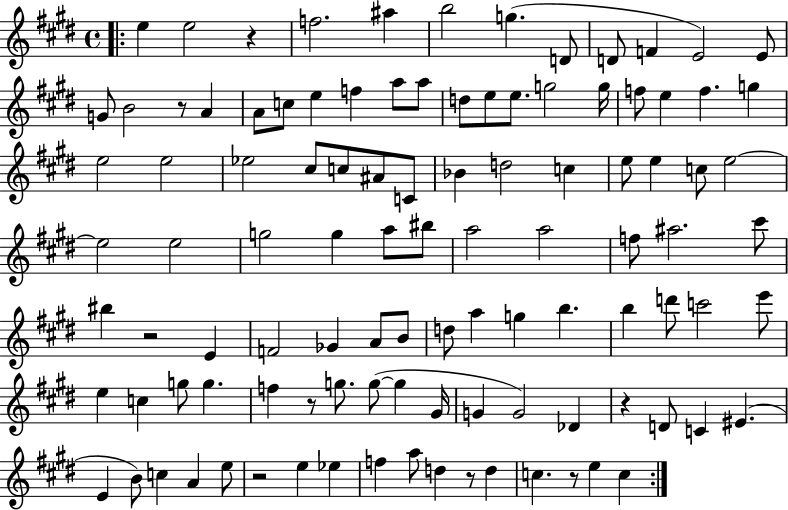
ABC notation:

X:1
T:
M:C
L:1/8
K:E
|: e2 e4 z2 | =f6 ^a2 | b4 (=g3 =D | =D =F2 E4) E |
=G B4 z A2 | A =c e2 =f2 a a | =d e e3/2 =g4 =g/2 | =f e2 =f3 =g2 |
e4 e4 | _e4 c =c ^A =C | _B2 =d4 =c2 | e e2 =c e4- |
e4 e4 | =g4 =g2 a ^b | a4 a4 | =f ^a6 c' |
^b2 z4 E2 | =F4 _G2 A B | =d a2 =g2 b3 | b2 =d' =c'4 e' |
e2 =c2 =g =g3 | =f2 z =g3/2 (=g- =g2 ^G/2 | =G2 =G4) _D2 | z2 =D =C2 (^E3 |
E2 B) =c2 A2 e | z4 e2 _e2 | =f2 a =d2 z =d2 | =c3 z e2 =c2 :|